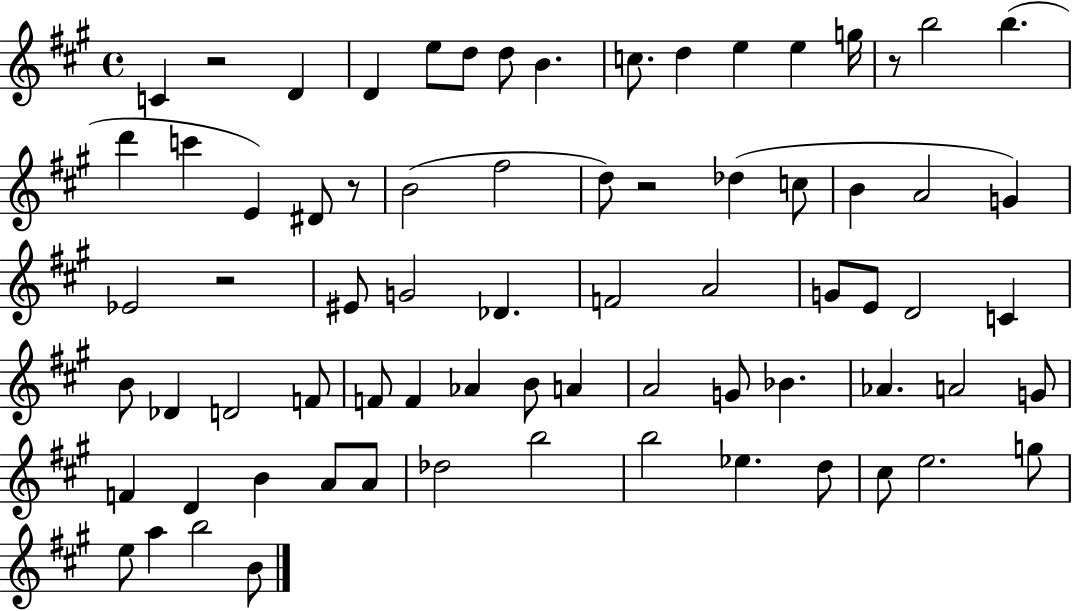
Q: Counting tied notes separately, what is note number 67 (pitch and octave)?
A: B5